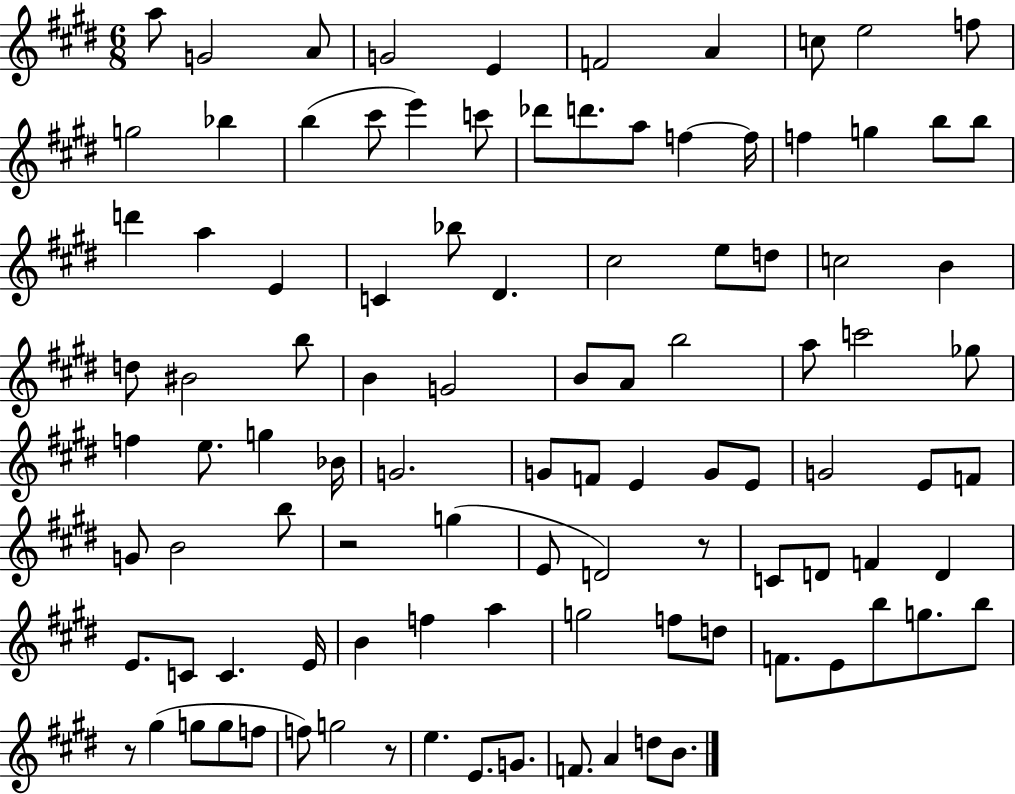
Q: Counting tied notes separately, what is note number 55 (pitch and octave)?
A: E4